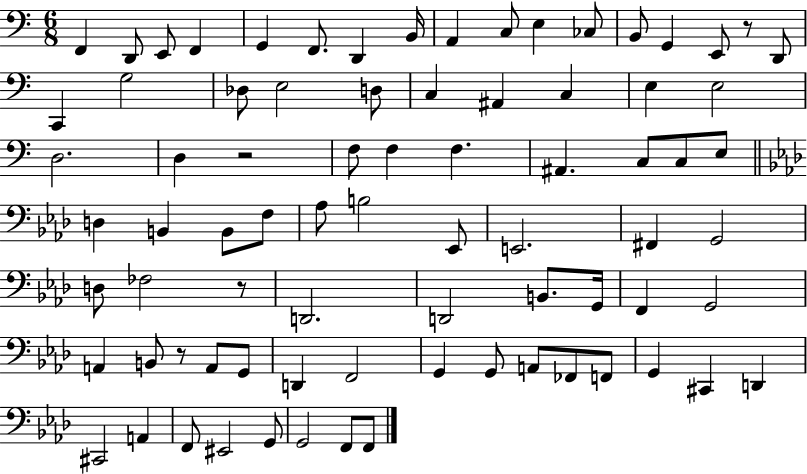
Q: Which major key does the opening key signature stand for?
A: C major